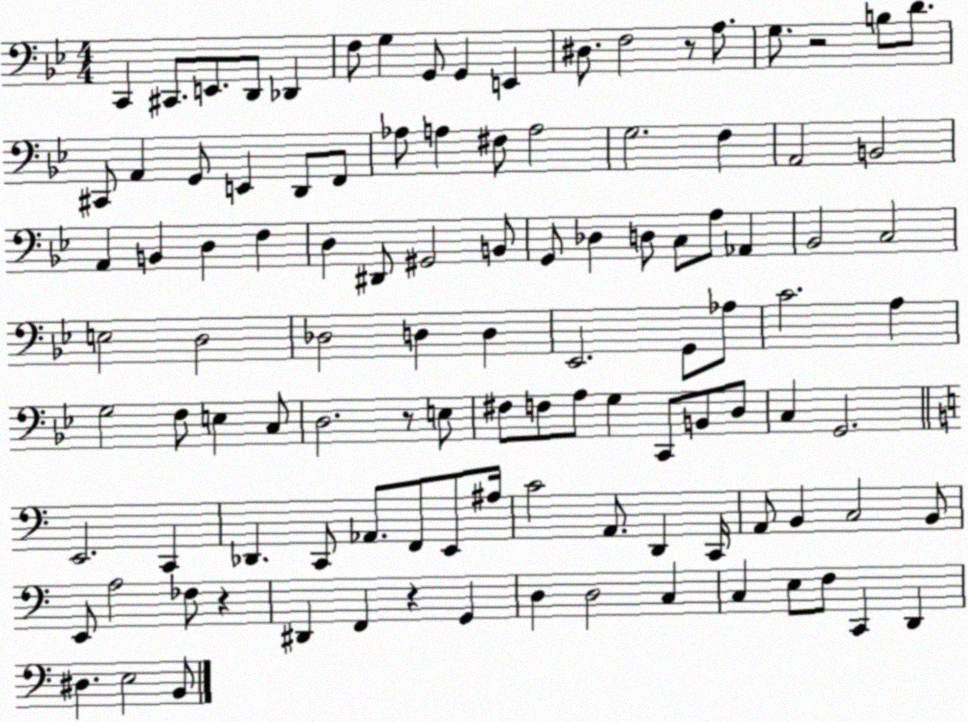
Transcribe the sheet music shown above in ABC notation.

X:1
T:
M:4/4
L:1/8
K:Bb clef=bass
C,,2 ^C,,3/2 =E,,3/2 D,, _D,,2 | F, G,2 G,, G,,2 =E,,2 | ^D,3/2 F,4 z A,3/2 | G,3/2 z4 =B, D3/2 |
^C,, A,,2 G,, =E,,2 D,, F,, | _A, =A,2 ^F, =A,4 | G,6 F,2 | A,,4 =B,,4 |
A,,2 =B,,2 D,2 F,2 | D,2 ^D,, ^G,,4 =B,, | G,, _D,2 =D, C, A, _A,,2 | B,,4 C,4 |
=E,4 D,4 | _D,4 =D,2 =D,2 | E,,6 G,, _A, | C6 A,2 |
G,4 F, =E,2 C, | D,6 z =E, | ^F, =F, A, G,2 C,, =B,, D, | C,2 G,,6 ||
K:C clef=bass
E,,6 C,,2 | _D,,3 C,, _A,,3/2 F,, E,, ^A,/2 | C4 A,,3/2 D,,2 C,,/2 | A,, B,,2 C,4 B,, |
E,, A,4 _F, z2 | ^D,,2 F,,2 z2 G,,2 | D,2 D,4 C,2 | C,2 E, F, C,,2 D,,2 |
^D,3 E,4 B,, |]